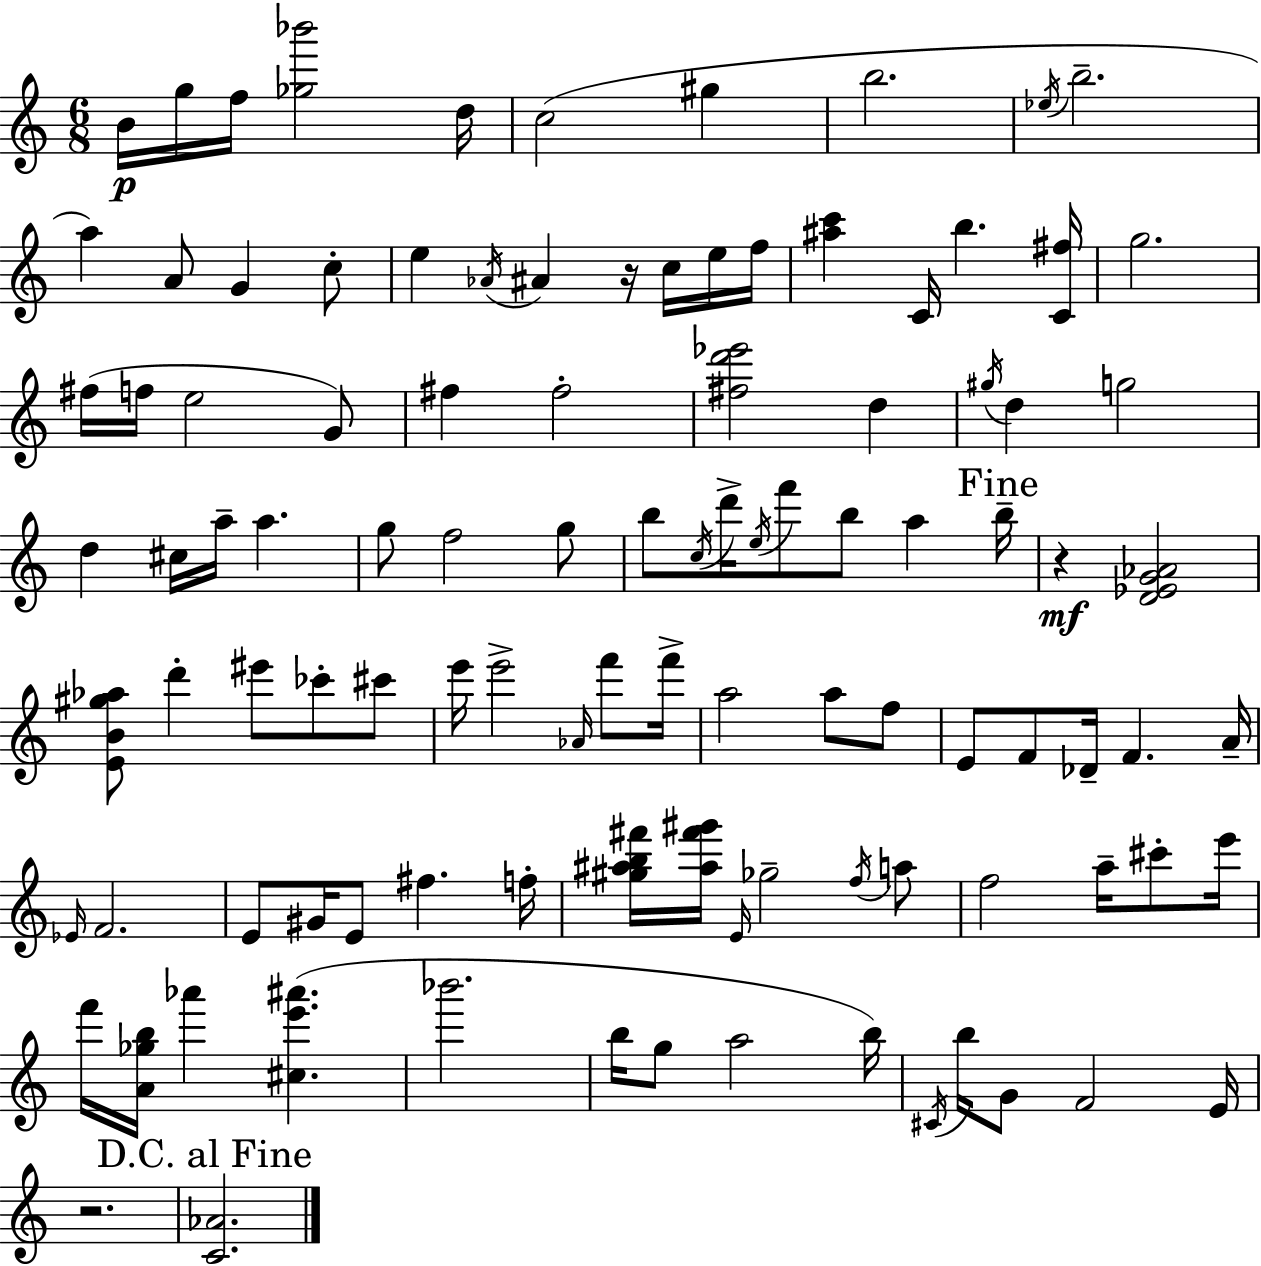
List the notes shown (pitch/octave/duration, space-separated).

B4/s G5/s F5/s [Gb5,Bb6]/h D5/s C5/h G#5/q B5/h. {Eb5/s} B5/h. A5/q A4/e G4/q C5/e E5/q {Ab4/s} A#4/q R/s C5/s E5/s F5/s [A#5,C6]/q C4/s B5/q. [C4,F#5]/s G5/h. F#5/s F5/s E5/h G4/e F#5/q F#5/h [F#5,D6,Eb6]/h D5/q {G#5/s} D5/q G5/h D5/q C#5/s A5/s A5/q. G5/e F5/h G5/e B5/e {C5/s} D6/s {E5/s} F6/e B5/e A5/q B5/s R/q [D4,Eb4,G4,Ab4]/h [E4,B4,G#5,Ab5]/e D6/q E#6/e Cb6/e C#6/e E6/s E6/h {Ab4/s} F6/e F6/s A5/h A5/e F5/e E4/e F4/e Db4/s F4/q. A4/s {Eb4/s} F4/h. E4/e G#4/s E4/e F#5/q. F5/s [G#5,A#5,B5,F#6]/s [A#5,F#6,G#6]/s {E4/s} Gb5/h {F5/s} A5/e F5/h A5/s C#6/e E6/s F6/s [A4,Gb5,B5]/s Ab6/q [C#5,E6,A#6]/q. Bb6/h. B5/s G5/e A5/h B5/s {C#4/s} B5/s G4/e F4/h E4/s R/h. [C4,Ab4]/h.